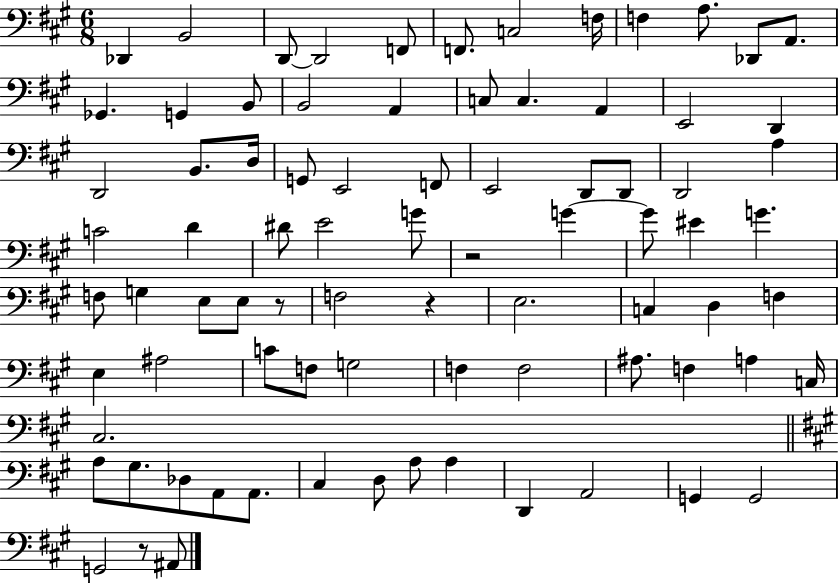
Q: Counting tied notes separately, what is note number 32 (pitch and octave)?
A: D2